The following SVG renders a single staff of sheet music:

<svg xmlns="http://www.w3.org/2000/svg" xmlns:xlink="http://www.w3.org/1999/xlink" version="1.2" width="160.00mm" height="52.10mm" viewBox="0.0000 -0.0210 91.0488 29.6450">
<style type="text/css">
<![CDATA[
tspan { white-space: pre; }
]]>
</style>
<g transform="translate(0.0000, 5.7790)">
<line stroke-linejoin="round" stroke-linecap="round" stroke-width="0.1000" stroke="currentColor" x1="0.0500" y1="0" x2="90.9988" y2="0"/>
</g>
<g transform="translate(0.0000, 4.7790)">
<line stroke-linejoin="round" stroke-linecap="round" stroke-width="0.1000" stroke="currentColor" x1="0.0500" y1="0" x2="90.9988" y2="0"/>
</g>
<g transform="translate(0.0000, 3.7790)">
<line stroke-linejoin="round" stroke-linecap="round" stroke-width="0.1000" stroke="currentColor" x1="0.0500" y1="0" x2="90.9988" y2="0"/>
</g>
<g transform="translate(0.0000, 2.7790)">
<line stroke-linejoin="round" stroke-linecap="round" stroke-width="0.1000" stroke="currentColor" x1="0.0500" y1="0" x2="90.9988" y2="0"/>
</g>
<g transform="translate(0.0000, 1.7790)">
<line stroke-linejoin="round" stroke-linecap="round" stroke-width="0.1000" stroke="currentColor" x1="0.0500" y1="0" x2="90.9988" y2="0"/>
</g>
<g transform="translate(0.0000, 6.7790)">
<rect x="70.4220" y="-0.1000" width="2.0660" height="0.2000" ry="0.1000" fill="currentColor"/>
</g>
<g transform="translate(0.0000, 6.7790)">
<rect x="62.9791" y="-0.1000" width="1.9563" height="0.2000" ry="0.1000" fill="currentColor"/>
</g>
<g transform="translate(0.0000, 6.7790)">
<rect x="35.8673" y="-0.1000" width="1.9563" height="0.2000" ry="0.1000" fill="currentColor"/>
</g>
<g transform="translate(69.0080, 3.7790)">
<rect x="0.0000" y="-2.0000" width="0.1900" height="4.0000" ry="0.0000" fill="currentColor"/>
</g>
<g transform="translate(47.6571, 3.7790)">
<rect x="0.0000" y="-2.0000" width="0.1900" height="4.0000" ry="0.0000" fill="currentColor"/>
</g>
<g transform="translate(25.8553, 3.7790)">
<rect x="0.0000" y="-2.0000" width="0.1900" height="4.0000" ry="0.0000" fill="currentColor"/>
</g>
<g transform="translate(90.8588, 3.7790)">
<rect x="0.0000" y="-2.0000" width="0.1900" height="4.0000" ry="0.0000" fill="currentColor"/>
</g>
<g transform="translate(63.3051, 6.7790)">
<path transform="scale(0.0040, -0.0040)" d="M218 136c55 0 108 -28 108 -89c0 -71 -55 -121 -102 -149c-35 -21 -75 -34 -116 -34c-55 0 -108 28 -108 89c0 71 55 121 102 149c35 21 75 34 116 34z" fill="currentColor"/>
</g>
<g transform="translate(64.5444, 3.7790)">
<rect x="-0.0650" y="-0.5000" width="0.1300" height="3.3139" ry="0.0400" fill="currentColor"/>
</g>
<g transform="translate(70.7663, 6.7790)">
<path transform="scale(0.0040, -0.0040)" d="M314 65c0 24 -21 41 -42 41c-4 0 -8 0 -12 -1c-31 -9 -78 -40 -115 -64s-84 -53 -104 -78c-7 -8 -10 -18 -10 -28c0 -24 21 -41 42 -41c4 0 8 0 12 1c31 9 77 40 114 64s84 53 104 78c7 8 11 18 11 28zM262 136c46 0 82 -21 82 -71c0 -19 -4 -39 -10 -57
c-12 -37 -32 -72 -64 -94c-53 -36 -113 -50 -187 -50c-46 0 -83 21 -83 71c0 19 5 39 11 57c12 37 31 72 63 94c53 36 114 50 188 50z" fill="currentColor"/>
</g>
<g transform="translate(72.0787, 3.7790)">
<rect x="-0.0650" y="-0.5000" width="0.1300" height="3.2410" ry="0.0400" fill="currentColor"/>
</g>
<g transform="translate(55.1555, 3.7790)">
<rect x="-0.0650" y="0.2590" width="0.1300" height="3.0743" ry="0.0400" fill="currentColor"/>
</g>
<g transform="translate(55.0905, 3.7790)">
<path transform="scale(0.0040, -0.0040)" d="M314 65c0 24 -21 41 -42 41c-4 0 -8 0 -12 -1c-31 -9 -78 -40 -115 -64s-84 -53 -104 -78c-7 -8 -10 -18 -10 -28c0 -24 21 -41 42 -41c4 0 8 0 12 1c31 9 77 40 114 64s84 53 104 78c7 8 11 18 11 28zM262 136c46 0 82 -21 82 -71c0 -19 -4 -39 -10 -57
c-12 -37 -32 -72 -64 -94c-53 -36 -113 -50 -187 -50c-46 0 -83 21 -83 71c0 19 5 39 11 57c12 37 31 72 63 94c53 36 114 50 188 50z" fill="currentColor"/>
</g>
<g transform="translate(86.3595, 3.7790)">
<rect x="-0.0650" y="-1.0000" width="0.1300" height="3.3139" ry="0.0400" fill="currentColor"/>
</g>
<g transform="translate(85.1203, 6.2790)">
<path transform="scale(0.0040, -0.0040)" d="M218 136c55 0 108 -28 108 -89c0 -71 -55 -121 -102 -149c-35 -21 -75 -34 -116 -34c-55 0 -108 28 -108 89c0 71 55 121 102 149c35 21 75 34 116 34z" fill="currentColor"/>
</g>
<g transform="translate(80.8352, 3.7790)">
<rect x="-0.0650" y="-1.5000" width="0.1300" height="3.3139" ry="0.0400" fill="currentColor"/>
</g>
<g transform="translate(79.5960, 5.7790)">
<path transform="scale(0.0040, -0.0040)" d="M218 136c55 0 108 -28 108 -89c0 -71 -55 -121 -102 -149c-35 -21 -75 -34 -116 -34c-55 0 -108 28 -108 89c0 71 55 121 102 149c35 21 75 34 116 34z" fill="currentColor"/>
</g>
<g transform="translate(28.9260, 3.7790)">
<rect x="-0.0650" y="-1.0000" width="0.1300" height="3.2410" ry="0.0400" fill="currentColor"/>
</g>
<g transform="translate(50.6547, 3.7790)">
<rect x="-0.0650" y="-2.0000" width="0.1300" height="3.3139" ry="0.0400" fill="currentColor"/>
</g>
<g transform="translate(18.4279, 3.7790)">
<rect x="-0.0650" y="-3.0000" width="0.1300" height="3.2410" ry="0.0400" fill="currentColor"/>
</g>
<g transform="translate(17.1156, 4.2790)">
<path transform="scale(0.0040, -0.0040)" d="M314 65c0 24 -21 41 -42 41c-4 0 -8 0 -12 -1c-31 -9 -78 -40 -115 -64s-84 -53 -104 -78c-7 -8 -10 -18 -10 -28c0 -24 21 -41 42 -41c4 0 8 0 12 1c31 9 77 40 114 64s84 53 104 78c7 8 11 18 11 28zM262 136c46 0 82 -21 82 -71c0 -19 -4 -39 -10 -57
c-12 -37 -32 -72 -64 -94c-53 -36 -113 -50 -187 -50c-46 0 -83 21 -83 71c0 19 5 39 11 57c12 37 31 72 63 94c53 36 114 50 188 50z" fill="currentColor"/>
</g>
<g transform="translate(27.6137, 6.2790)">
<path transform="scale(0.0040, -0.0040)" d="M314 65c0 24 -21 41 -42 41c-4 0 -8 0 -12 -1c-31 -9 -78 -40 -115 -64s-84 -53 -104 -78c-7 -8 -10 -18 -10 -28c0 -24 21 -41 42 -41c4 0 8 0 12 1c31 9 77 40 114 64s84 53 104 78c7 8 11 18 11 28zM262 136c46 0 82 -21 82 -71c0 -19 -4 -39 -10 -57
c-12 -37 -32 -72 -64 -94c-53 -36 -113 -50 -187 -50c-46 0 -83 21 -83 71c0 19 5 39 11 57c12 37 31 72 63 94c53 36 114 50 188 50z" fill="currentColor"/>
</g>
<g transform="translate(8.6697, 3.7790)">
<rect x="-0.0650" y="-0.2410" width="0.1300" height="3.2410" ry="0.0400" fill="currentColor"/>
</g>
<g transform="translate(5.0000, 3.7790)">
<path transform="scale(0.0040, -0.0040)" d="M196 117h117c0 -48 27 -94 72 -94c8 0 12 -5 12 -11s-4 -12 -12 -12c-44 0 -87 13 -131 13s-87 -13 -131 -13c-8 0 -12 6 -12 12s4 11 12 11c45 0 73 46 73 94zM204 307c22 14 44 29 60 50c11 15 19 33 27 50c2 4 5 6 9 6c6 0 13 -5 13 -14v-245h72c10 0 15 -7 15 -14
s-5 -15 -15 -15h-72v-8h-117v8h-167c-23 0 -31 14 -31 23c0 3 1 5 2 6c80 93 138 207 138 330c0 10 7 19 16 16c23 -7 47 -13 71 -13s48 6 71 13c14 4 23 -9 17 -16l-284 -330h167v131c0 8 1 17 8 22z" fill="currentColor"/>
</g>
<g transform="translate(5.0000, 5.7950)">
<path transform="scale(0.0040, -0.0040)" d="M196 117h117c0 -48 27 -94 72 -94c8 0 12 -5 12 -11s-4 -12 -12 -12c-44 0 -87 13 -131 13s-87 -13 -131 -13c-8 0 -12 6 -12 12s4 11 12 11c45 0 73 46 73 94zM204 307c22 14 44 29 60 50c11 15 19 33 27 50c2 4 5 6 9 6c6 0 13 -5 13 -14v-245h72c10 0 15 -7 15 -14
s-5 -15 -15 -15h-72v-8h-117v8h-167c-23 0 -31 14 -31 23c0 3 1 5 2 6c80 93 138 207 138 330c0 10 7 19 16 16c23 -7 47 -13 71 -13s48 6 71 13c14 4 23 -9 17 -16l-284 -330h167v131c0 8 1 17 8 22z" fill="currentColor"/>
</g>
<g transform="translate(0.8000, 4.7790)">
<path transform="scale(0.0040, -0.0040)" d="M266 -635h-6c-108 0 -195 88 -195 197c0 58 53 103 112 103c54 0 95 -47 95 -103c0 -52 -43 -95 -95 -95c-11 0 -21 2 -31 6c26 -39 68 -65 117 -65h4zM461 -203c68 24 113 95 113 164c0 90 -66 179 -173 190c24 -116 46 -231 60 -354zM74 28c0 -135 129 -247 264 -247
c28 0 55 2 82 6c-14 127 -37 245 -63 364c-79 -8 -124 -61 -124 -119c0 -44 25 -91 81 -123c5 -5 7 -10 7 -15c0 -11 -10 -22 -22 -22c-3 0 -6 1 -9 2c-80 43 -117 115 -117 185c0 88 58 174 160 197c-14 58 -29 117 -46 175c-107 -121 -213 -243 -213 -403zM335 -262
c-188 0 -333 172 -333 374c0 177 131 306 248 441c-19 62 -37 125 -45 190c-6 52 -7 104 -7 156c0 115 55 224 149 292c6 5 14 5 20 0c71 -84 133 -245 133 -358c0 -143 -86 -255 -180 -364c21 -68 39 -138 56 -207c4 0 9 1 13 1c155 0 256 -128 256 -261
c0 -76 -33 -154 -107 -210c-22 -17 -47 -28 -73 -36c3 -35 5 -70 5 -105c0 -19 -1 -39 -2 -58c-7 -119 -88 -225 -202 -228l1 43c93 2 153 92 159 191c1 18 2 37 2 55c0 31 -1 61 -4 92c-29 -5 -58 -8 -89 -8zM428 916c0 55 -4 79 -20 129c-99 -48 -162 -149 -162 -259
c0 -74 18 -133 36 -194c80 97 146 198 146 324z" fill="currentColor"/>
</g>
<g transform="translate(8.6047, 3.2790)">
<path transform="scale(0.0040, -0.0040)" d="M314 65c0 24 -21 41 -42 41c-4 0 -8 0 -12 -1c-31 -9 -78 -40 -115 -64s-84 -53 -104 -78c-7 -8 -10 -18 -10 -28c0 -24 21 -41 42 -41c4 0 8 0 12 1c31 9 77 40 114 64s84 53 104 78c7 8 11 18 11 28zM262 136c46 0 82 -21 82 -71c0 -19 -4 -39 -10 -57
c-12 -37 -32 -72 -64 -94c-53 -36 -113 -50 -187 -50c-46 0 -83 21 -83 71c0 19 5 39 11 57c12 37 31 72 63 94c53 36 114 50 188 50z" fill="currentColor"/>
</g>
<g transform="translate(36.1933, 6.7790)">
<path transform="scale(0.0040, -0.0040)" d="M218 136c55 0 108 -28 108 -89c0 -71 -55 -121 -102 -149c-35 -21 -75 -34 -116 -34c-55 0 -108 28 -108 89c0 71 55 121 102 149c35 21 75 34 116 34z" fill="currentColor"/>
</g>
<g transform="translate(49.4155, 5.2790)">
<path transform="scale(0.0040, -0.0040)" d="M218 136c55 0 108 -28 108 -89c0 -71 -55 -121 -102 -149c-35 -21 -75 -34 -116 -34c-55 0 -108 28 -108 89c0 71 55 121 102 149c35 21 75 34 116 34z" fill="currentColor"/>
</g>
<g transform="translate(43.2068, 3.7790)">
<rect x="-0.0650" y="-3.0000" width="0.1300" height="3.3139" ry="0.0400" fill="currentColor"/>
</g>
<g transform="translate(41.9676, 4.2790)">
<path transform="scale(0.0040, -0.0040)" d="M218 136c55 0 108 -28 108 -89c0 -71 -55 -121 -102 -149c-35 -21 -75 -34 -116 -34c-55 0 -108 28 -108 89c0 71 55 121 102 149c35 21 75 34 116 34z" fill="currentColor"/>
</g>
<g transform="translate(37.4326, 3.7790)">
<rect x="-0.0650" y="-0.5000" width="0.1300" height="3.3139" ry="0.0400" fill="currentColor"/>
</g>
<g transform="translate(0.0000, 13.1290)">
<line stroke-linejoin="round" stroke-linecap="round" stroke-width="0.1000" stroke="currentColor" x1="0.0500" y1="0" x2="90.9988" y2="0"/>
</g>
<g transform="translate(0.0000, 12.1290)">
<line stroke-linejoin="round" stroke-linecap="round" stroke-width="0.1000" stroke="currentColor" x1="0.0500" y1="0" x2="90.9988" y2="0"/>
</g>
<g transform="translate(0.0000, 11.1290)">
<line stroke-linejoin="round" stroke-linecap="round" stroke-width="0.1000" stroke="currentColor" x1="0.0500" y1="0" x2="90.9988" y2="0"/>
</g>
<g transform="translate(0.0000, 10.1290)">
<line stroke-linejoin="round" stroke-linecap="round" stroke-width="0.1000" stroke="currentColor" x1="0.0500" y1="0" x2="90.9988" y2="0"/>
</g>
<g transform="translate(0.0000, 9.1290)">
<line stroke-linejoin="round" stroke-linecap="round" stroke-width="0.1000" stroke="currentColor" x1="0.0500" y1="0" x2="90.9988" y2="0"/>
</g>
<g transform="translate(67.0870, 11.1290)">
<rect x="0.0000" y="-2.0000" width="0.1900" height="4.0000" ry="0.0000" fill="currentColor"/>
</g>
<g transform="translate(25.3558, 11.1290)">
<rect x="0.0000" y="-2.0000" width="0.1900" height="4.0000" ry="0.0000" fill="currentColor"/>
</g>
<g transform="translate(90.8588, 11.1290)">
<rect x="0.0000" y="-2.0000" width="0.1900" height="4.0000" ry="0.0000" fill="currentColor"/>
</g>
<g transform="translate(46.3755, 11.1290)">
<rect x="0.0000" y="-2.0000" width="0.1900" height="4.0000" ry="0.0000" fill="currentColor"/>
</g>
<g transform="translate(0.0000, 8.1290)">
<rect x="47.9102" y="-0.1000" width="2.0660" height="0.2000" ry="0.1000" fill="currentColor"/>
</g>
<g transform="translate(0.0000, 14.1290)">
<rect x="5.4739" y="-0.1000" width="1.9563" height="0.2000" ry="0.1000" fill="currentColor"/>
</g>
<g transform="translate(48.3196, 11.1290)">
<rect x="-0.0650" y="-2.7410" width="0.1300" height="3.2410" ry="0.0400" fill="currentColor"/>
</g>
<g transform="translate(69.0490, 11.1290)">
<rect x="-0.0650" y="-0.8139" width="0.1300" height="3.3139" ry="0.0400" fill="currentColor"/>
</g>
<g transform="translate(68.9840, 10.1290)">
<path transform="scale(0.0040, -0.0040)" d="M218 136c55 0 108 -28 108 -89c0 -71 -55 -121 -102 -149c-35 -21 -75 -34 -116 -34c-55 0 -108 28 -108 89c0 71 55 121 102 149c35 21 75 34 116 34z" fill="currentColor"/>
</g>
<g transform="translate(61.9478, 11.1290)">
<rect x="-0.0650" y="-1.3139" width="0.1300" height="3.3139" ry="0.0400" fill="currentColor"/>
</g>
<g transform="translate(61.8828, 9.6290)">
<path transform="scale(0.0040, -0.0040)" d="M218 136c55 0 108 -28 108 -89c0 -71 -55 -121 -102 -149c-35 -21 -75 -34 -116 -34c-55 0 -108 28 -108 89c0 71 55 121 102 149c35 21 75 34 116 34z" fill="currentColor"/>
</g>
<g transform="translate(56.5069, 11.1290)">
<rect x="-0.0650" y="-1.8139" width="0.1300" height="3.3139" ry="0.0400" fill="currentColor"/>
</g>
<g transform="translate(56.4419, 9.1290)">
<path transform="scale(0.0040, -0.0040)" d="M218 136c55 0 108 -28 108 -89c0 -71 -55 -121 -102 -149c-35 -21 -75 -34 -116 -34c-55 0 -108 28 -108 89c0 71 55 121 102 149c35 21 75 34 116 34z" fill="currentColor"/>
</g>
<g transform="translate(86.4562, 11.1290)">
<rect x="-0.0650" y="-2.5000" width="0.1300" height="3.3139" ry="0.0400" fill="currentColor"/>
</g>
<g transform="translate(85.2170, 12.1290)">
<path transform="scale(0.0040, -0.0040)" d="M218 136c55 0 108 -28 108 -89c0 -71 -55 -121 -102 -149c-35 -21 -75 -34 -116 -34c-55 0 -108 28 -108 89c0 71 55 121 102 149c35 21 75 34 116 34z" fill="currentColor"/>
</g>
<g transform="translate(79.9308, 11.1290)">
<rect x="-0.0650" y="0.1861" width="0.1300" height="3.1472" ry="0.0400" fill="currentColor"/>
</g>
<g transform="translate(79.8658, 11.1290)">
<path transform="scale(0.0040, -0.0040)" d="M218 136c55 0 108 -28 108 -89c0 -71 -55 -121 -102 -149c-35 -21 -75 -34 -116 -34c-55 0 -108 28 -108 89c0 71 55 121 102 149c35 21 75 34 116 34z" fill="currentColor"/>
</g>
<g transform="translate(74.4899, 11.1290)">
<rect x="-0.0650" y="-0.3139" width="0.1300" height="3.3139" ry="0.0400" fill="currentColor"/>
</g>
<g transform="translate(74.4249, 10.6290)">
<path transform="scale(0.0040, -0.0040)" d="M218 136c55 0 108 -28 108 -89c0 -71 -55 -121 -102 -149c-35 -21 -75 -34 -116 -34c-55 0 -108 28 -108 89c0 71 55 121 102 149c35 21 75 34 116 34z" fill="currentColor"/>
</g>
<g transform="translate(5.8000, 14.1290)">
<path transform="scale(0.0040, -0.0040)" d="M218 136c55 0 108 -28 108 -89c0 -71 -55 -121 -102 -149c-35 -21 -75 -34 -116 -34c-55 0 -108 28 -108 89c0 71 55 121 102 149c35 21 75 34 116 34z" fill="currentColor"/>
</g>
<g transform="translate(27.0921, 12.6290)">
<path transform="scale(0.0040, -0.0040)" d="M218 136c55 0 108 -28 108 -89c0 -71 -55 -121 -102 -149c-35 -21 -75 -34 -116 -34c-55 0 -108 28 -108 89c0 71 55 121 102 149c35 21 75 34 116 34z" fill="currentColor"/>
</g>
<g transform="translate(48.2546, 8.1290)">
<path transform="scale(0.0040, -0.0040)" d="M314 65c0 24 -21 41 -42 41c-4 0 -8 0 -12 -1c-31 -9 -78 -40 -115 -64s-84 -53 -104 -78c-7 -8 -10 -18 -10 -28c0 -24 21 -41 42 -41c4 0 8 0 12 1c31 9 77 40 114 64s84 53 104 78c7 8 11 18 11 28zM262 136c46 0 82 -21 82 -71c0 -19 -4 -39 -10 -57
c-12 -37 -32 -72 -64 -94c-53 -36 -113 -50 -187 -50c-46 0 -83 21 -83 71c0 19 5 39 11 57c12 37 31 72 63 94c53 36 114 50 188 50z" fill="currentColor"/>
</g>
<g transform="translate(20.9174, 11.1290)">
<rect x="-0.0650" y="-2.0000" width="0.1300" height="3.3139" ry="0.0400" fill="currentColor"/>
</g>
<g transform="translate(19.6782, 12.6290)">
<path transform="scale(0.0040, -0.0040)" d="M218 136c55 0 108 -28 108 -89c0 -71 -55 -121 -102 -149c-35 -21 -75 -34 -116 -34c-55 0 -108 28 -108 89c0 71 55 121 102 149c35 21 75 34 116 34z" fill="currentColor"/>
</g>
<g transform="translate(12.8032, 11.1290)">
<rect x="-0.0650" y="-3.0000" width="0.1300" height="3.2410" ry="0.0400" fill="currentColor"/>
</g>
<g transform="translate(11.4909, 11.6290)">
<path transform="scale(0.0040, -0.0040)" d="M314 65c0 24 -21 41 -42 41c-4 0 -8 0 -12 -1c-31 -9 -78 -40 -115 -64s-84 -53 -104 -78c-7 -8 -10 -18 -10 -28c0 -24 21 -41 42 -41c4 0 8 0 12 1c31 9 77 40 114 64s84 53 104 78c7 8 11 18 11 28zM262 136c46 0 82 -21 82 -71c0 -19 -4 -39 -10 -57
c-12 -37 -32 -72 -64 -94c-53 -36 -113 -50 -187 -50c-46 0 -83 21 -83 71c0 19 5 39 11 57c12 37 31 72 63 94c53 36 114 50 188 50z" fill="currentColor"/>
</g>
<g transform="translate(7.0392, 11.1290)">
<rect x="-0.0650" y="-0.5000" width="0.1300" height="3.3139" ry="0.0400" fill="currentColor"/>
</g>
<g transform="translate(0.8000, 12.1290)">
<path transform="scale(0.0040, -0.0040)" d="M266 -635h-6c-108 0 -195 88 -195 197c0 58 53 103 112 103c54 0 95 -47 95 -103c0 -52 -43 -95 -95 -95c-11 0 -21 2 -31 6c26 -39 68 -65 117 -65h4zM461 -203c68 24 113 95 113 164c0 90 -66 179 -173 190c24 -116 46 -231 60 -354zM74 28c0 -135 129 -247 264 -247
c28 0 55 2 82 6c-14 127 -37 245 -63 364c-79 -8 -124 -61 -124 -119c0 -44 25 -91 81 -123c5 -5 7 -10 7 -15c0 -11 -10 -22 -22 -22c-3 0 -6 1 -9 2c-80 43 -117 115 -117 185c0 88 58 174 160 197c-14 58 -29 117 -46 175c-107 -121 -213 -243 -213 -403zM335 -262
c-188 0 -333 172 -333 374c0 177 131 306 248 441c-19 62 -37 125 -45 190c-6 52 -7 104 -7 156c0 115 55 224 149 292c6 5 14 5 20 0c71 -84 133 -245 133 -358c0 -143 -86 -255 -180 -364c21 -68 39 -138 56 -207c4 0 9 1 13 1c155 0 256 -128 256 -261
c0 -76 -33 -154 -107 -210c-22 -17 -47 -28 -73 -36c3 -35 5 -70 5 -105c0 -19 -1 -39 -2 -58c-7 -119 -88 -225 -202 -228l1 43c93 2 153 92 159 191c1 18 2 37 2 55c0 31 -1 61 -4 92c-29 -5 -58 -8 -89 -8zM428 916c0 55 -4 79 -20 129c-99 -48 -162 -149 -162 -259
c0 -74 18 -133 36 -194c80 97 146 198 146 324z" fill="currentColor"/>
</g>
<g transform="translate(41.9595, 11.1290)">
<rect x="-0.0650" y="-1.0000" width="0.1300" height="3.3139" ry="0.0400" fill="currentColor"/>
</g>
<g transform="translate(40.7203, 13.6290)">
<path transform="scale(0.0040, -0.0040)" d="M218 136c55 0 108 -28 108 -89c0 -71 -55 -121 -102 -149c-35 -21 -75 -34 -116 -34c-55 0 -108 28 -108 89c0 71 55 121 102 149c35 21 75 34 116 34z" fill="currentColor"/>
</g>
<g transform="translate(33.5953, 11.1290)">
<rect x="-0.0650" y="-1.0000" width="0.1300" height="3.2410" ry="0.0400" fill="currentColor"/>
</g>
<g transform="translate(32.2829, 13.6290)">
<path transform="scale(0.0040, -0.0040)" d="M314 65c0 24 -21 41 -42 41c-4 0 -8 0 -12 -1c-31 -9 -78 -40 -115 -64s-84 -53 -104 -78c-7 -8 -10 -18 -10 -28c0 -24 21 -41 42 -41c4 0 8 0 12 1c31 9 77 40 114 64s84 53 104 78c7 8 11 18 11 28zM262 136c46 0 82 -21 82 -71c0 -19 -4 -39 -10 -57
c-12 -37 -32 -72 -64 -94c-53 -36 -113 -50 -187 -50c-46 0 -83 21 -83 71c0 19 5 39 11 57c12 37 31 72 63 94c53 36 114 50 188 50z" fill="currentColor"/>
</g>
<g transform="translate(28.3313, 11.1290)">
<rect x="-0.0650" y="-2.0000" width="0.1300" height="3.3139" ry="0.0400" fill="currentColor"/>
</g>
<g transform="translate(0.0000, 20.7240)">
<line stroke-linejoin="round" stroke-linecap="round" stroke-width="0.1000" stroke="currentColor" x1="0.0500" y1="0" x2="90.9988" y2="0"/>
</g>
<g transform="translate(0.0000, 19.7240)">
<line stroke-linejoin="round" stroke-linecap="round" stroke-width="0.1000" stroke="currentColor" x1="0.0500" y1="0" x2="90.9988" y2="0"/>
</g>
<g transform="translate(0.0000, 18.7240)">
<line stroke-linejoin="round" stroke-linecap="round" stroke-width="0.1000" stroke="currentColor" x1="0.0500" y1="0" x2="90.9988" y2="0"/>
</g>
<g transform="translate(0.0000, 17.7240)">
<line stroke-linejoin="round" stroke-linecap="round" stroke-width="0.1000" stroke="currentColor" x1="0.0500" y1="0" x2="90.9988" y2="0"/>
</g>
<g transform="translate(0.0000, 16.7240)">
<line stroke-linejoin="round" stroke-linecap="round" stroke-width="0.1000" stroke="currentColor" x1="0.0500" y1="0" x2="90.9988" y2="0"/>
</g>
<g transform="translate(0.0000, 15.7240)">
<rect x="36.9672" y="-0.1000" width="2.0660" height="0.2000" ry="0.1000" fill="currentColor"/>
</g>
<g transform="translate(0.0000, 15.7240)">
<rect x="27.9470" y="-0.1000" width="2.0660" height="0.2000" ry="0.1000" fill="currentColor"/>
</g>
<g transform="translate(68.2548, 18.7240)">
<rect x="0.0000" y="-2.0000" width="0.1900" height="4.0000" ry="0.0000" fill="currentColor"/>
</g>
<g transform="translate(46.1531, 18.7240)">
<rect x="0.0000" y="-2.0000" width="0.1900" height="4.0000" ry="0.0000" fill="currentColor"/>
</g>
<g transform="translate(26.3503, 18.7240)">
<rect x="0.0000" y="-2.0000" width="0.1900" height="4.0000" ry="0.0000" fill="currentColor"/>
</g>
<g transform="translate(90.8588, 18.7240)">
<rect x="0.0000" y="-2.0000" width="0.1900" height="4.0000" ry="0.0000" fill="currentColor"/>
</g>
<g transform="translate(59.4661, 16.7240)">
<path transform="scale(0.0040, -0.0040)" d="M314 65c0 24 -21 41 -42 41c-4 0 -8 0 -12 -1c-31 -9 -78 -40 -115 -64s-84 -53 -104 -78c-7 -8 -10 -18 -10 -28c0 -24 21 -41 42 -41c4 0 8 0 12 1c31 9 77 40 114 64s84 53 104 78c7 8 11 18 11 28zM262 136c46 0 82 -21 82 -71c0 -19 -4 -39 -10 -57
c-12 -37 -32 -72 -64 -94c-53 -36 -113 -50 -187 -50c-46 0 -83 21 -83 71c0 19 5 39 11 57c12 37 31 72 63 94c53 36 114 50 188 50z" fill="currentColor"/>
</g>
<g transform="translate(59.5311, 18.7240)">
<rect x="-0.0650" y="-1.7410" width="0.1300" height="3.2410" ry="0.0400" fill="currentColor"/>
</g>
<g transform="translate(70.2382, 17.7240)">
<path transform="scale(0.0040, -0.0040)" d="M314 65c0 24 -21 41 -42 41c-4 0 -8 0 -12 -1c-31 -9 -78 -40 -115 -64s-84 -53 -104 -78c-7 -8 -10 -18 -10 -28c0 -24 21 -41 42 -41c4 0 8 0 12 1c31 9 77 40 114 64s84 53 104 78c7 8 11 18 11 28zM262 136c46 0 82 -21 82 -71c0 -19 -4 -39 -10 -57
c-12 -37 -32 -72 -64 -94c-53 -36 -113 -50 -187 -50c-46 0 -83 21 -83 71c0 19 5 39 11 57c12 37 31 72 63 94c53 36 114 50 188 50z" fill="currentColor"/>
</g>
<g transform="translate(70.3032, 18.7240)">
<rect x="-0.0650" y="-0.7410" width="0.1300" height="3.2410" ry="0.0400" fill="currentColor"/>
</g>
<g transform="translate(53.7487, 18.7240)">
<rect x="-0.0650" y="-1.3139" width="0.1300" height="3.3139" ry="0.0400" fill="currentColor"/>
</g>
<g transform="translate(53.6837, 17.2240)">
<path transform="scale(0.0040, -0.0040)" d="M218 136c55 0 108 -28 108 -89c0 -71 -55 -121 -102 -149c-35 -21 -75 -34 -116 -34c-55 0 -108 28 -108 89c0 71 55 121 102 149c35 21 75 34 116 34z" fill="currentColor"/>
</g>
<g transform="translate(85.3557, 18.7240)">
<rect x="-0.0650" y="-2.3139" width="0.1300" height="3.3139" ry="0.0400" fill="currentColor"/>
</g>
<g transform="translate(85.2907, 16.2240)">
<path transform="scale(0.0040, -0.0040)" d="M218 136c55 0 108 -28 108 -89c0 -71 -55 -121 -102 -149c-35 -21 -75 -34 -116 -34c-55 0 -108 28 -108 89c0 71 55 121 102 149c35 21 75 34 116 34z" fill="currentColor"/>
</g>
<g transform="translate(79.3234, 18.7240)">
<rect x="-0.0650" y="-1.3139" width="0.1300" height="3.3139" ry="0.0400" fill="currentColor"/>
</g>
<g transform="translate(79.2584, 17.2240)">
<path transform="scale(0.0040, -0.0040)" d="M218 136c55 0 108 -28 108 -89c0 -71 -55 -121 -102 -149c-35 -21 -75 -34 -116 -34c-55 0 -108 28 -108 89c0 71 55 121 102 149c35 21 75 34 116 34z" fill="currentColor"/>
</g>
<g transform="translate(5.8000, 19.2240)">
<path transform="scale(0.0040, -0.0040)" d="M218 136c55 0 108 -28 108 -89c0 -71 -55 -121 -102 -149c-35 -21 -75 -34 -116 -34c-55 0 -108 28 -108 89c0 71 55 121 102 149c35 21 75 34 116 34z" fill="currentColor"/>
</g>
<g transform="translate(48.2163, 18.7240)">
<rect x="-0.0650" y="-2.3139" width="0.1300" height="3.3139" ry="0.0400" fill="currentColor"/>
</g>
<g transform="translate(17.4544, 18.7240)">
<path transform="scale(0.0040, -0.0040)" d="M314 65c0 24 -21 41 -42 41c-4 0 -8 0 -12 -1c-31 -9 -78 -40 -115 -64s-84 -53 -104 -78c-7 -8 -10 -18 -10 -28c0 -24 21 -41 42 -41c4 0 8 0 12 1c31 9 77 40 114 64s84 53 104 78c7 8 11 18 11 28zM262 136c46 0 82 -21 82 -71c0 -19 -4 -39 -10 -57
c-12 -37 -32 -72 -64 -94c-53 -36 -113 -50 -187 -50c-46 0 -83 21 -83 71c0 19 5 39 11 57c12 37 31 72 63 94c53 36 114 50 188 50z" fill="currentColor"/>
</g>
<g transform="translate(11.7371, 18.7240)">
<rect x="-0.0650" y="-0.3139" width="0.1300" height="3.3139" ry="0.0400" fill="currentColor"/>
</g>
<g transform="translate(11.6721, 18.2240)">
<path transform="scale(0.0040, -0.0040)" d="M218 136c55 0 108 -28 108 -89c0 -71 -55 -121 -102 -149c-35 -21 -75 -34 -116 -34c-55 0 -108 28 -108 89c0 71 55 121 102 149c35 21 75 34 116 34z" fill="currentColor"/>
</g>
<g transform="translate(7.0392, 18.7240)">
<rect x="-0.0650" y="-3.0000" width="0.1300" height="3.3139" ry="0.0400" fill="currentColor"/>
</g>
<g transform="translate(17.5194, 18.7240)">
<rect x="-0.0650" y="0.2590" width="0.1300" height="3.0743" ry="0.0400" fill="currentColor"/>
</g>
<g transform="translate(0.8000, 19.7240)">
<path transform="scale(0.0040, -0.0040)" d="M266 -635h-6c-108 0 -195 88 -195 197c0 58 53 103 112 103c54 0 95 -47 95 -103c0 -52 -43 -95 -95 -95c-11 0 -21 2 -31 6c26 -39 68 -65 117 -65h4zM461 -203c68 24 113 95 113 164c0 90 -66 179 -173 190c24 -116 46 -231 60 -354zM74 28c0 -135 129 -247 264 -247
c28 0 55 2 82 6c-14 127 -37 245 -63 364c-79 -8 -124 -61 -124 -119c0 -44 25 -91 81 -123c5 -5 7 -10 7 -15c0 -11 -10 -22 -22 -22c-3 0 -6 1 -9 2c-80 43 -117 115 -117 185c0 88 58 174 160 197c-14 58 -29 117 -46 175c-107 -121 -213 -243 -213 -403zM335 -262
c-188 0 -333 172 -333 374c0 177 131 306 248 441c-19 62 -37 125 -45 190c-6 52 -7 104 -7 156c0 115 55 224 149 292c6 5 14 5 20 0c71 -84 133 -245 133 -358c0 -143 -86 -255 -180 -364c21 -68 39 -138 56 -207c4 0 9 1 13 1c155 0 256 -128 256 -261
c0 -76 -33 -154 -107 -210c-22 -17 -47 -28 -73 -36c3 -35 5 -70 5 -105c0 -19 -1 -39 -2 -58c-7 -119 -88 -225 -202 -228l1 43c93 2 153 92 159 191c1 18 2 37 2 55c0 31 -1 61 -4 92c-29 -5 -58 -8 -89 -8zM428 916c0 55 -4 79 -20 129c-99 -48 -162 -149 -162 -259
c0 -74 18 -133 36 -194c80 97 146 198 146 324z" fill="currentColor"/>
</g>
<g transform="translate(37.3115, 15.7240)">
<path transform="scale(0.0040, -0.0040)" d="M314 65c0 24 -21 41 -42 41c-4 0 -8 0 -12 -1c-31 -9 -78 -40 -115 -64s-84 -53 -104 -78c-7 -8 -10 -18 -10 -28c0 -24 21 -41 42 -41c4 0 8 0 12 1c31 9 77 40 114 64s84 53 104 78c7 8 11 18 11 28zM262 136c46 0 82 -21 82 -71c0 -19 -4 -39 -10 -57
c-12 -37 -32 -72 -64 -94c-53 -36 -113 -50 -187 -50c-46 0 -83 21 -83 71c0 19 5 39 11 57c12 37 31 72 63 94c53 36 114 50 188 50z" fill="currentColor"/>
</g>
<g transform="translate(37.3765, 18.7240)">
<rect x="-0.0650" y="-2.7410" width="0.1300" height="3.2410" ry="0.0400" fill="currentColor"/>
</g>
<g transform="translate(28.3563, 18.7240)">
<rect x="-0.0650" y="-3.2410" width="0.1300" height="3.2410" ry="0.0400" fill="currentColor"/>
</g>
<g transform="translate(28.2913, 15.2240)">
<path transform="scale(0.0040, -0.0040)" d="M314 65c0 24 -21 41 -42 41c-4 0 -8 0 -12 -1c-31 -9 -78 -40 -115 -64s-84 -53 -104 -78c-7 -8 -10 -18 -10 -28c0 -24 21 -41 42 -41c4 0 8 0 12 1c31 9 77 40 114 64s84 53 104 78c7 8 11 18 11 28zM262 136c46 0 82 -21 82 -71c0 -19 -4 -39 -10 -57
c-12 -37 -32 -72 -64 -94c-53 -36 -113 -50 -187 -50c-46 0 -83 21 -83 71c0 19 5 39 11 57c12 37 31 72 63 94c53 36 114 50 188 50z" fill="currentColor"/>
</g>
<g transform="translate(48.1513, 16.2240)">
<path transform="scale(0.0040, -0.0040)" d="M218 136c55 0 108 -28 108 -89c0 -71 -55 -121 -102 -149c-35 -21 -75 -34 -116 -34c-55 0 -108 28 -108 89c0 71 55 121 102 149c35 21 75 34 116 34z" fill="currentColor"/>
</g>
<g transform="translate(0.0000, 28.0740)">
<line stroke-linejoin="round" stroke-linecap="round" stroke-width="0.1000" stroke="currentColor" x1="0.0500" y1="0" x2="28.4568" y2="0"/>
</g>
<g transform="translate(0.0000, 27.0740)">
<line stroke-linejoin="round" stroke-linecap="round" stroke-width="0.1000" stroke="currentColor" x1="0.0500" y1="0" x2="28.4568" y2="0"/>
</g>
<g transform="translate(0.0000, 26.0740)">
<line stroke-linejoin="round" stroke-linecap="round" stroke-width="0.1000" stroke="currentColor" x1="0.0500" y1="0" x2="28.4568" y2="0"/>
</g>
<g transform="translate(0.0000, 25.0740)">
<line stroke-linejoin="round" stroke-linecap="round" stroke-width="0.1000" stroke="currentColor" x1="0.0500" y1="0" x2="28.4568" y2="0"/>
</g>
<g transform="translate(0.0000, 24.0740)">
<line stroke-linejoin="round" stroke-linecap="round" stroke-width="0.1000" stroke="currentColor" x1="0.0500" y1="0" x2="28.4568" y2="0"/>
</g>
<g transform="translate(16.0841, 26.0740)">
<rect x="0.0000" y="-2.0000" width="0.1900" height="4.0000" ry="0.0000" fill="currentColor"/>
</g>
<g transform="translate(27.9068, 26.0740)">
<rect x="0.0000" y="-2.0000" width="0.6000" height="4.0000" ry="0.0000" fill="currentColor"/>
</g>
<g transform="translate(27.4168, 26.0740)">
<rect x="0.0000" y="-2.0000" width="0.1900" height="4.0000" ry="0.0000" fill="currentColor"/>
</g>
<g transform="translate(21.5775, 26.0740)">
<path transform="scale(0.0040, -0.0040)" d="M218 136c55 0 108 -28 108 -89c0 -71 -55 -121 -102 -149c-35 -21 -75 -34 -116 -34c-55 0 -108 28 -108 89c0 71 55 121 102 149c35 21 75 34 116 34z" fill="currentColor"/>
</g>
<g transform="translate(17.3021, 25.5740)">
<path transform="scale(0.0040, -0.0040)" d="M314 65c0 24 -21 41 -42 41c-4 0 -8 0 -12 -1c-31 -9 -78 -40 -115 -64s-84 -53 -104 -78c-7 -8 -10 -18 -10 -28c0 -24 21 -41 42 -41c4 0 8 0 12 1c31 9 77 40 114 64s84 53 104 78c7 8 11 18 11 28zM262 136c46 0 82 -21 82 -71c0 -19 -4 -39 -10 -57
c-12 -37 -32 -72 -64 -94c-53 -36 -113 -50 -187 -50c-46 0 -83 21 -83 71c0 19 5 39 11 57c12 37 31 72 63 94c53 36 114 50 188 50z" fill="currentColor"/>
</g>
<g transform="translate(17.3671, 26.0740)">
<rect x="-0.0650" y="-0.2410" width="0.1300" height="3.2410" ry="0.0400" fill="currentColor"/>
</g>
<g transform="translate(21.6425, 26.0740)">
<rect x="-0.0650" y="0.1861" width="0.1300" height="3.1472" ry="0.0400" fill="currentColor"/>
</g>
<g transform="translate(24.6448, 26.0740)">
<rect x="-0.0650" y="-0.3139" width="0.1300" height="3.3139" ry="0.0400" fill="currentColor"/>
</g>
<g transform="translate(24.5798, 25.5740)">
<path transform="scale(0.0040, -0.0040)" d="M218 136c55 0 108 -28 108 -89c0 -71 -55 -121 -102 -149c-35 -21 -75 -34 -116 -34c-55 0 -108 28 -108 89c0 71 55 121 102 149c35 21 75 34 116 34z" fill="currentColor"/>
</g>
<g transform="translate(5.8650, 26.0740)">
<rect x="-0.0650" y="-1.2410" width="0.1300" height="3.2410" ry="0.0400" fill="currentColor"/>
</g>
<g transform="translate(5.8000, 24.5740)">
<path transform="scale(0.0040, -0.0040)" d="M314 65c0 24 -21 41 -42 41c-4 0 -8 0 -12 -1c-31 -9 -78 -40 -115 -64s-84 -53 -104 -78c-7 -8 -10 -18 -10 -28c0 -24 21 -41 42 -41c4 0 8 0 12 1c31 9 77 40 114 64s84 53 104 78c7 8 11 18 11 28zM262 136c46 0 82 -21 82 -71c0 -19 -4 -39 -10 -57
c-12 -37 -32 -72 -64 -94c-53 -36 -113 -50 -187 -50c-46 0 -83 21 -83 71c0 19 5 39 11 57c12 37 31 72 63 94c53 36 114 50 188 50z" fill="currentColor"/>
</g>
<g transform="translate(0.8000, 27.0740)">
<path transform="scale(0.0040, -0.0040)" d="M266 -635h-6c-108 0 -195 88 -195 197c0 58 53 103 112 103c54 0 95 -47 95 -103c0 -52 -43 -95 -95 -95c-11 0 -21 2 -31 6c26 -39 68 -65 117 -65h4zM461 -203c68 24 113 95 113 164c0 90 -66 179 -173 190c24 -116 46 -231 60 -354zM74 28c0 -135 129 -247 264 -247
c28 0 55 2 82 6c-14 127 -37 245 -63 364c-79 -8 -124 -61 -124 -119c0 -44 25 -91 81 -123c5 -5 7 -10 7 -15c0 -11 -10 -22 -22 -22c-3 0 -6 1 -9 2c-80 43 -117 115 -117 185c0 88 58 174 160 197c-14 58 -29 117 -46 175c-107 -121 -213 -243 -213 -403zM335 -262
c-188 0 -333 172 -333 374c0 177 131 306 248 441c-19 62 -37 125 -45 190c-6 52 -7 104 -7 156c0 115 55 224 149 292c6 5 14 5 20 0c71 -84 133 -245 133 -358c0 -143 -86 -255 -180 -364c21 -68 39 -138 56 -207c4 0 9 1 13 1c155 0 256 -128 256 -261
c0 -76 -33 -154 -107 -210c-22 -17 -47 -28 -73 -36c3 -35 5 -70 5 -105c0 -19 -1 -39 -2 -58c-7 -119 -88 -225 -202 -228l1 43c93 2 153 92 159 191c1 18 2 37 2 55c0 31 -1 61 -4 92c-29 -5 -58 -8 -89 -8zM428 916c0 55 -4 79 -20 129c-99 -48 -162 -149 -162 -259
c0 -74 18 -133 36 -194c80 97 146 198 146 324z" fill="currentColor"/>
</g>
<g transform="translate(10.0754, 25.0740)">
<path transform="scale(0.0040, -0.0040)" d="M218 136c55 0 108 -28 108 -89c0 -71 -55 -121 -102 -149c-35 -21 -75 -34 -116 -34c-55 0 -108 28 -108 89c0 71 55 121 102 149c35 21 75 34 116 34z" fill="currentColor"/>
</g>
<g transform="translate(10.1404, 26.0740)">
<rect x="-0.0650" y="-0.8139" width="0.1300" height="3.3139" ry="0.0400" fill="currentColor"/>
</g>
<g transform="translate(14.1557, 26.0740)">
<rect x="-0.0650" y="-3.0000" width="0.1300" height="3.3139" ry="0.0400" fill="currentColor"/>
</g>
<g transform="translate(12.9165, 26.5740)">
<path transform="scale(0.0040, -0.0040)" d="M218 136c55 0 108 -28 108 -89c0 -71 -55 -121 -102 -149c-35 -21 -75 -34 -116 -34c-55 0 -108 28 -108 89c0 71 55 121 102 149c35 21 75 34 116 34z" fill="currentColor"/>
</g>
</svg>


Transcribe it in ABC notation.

X:1
T:
M:4/4
L:1/8
K:C
c4 A4 | D4 C2 A2 | F2 B4 C2 | C4 E2 D2 |
C2 A4 F2 | F2 D4 D2 | a4 f2 e2 | d2 c2 B2 G2 |
A2 c2 B4 | b4 a4 | g2 e2 f4 | d4 e2 g2 |
e4 d2 A2 | c4 B2 c2 |]